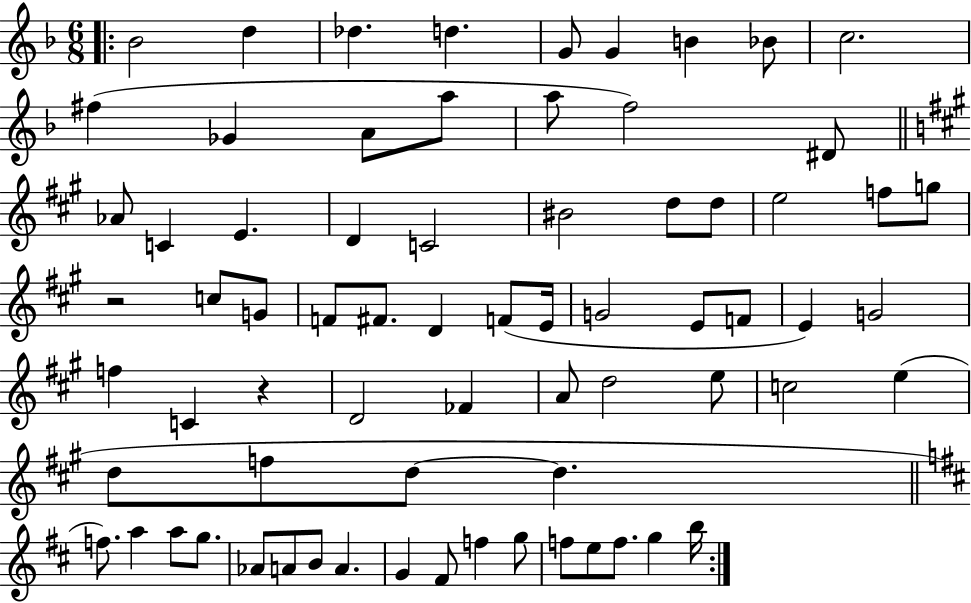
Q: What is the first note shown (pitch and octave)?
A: Bb4